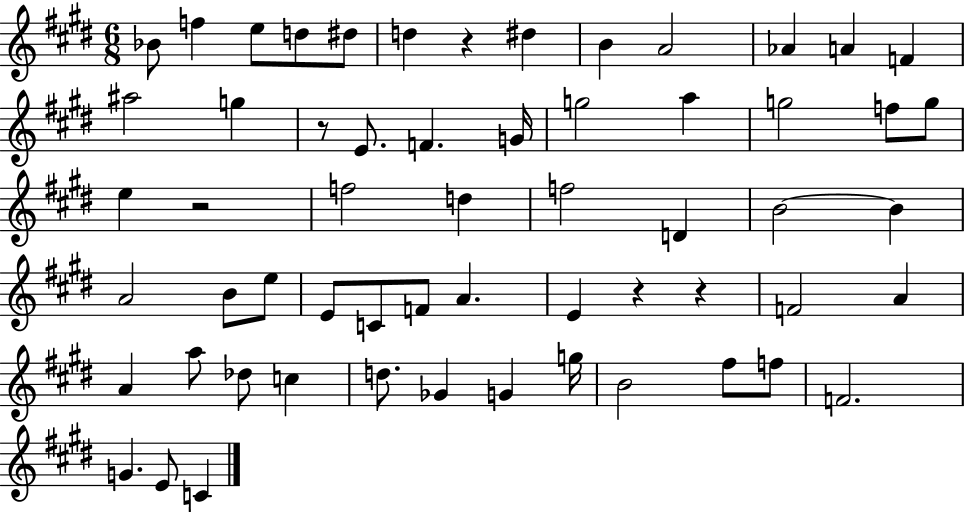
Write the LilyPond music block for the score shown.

{
  \clef treble
  \numericTimeSignature
  \time 6/8
  \key e \major
  bes'8 f''4 e''8 d''8 dis''8 | d''4 r4 dis''4 | b'4 a'2 | aes'4 a'4 f'4 | \break ais''2 g''4 | r8 e'8. f'4. g'16 | g''2 a''4 | g''2 f''8 g''8 | \break e''4 r2 | f''2 d''4 | f''2 d'4 | b'2~ b'4 | \break a'2 b'8 e''8 | e'8 c'8 f'8 a'4. | e'4 r4 r4 | f'2 a'4 | \break a'4 a''8 des''8 c''4 | d''8. ges'4 g'4 g''16 | b'2 fis''8 f''8 | f'2. | \break g'4. e'8 c'4 | \bar "|."
}